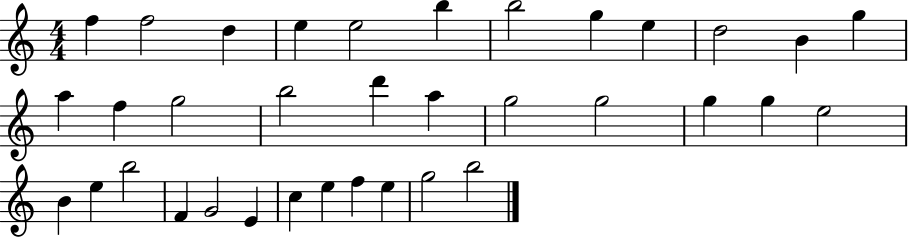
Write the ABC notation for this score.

X:1
T:
M:4/4
L:1/8
K:C
f2 f4 d2 | e2 e4 b2 | b4 g2 e2 | d4 B2 g2 |
a2 f2 g4 | b4 d'2 a2 | g4 g4 | g2 g2 e4 |
B2 e2 b4 | F2 G4 E2 | c2 e2 f2 e2 | g4 b4 |]